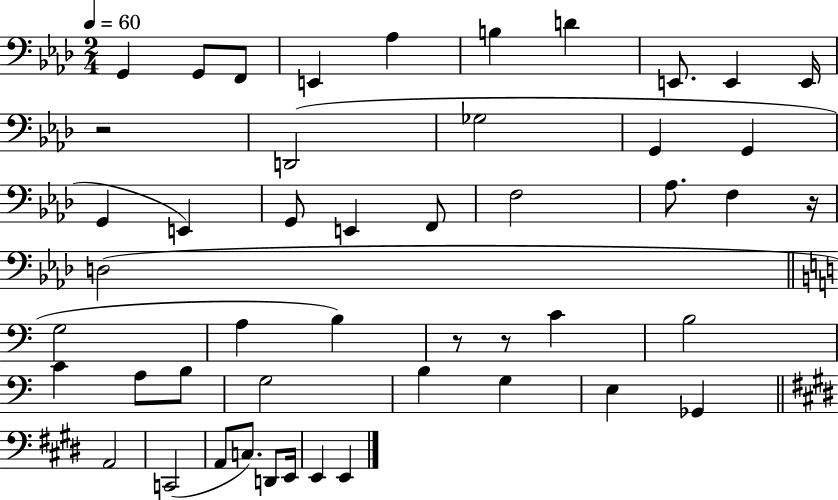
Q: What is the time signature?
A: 2/4